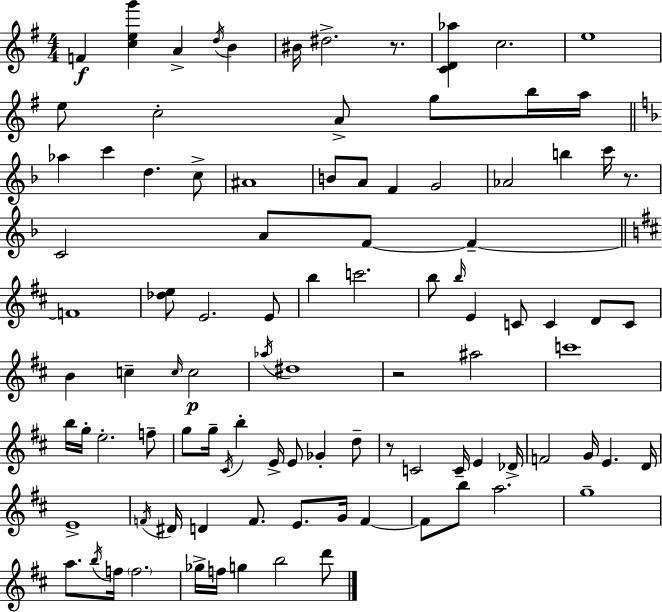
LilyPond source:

{
  \clef treble
  \numericTimeSignature
  \time 4/4
  \key e \minor
  f'4\f <c'' e'' g'''>4 a'4-> \acciaccatura { d''16 } b'4 | bis'16 dis''2.-> r8. | <c' d' aes''>4 c''2. | e''1 | \break e''8 c''2-. a'8-> g''8 b''16 a''16 | \bar "||" \break \key d \minor aes''4 c'''4 d''4. c''8-> | ais'1 | b'8 a'8 f'4 g'2 | aes'2 b''4 c'''16 r8. | \break c'2 a'8 f'8~ f'4--~ | \bar "||" \break \key d \major f'1 | <des'' e''>8 e'2. e'8 | b''4 c'''2. | b''8 \grace { b''16 } e'4 c'8 c'4 d'8 c'8 | \break b'4 c''4-- \grace { c''16 }\p c''2 | \acciaccatura { aes''16 } dis''1 | r2 ais''2 | c'''1 | \break b''16 g''16-. e''2.-. f''8-- | g''8 g''16-- \acciaccatura { cis'16 } b''4-. e'16-> e'8 ges'4-. d''8-- | r8 c'2 c'16-- e'4 des'16-> | f'2 g'16 e'4. d'16 | \break e'1-> | \acciaccatura { f'16 } dis'16 d'4 f'8. e'8. g'16 f'4~ | f'8 b''8 a''2. | g''1-- | \break a''8. \acciaccatura { b''16 } f''16 \parenthesize f''2. | ges''16-> f''16 g''4 b''2 d'''8 | \bar "|."
}